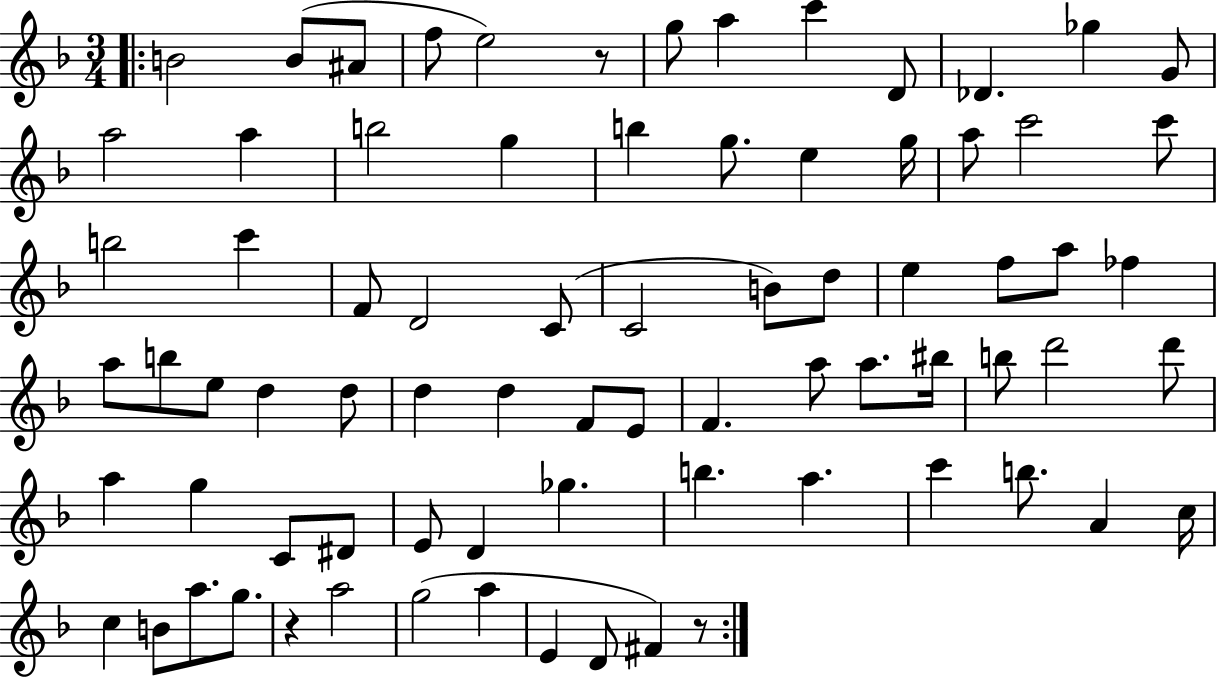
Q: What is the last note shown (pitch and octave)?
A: F#4